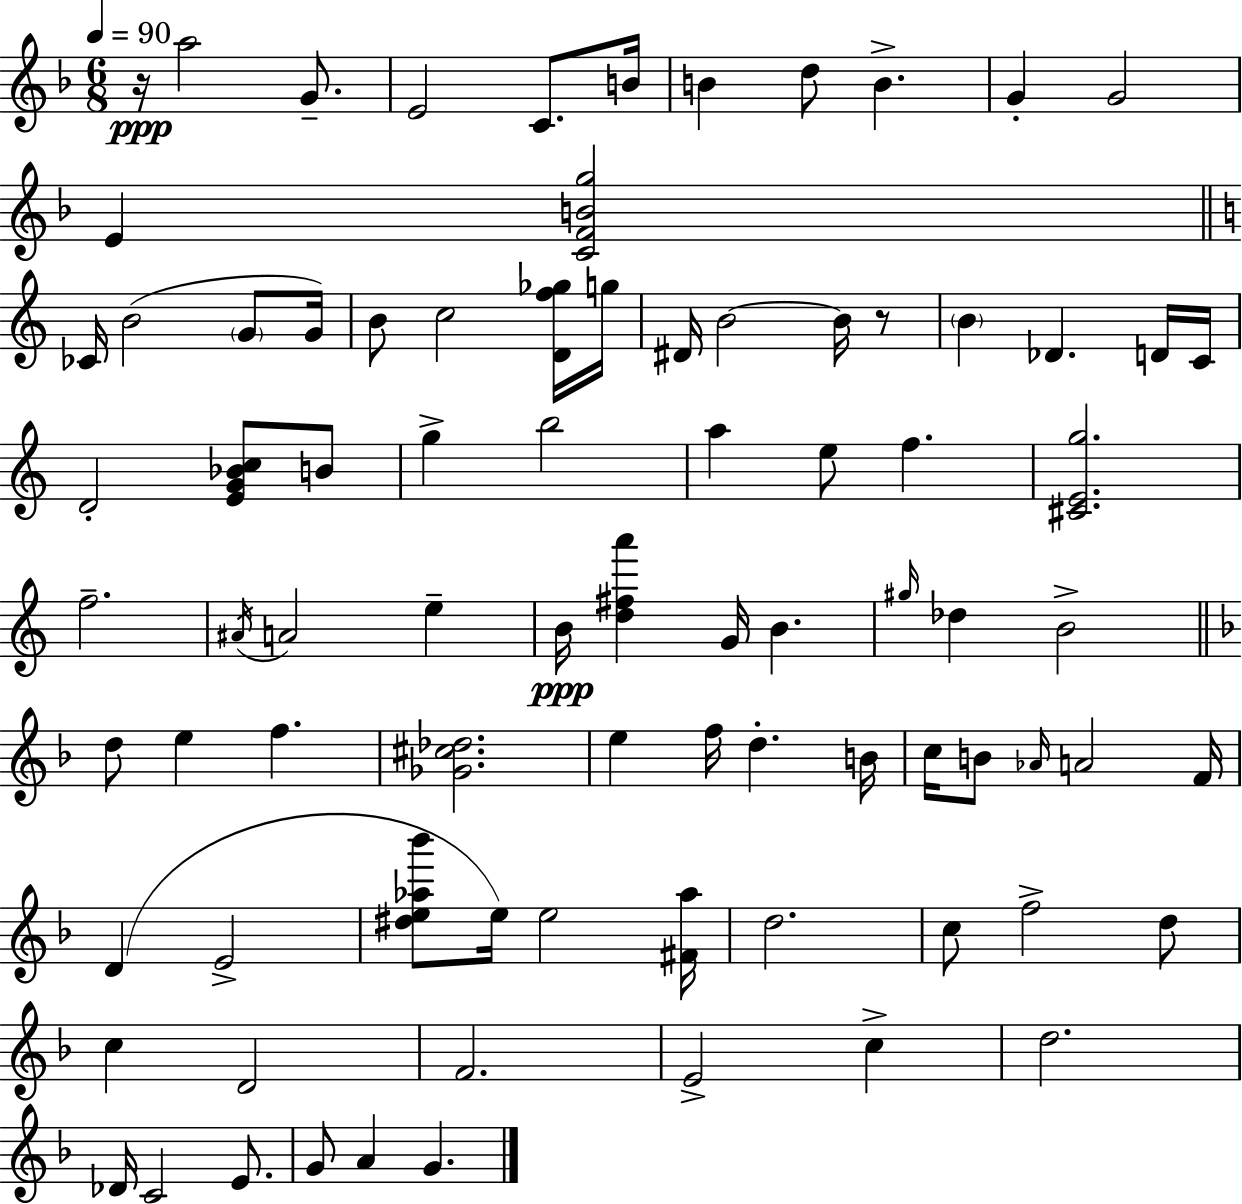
{
  \clef treble
  \numericTimeSignature
  \time 6/8
  \key d \minor
  \tempo 4 = 90
  r16\ppp a''2 g'8.-- | e'2 c'8. b'16 | b'4 d''8 b'4.-> | g'4-. g'2 | \break e'4 <c' f' b' g''>2 | \bar "||" \break \key c \major ces'16 b'2( \parenthesize g'8 g'16) | b'8 c''2 <d' f'' ges''>16 g''16 | dis'16 b'2~ b'16 r8 | \parenthesize b'4 des'4. d'16 c'16 | \break d'2-. <e' g' bes' c''>8 b'8 | g''4-> b''2 | a''4 e''8 f''4. | <cis' e' g''>2. | \break f''2.-- | \acciaccatura { ais'16 } a'2 e''4-- | b'16\ppp <d'' fis'' a'''>4 g'16 b'4. | \grace { gis''16 } des''4 b'2-> | \break \bar "||" \break \key f \major d''8 e''4 f''4. | <ges' cis'' des''>2. | e''4 f''16 d''4.-. b'16 | c''16 b'8 \grace { aes'16 } a'2 f'16 | \break d'4( e'2-> | <dis'' e'' aes'' bes'''>8 e''16) e''2 <fis' aes''>16 | d''2. | c''8 f''2-> d''8 | \break c''4 d'2 | f'2. | e'2-> c''4-> | d''2. | \break des'16 c'2 e'8. | g'8 a'4 g'4. | \bar "|."
}